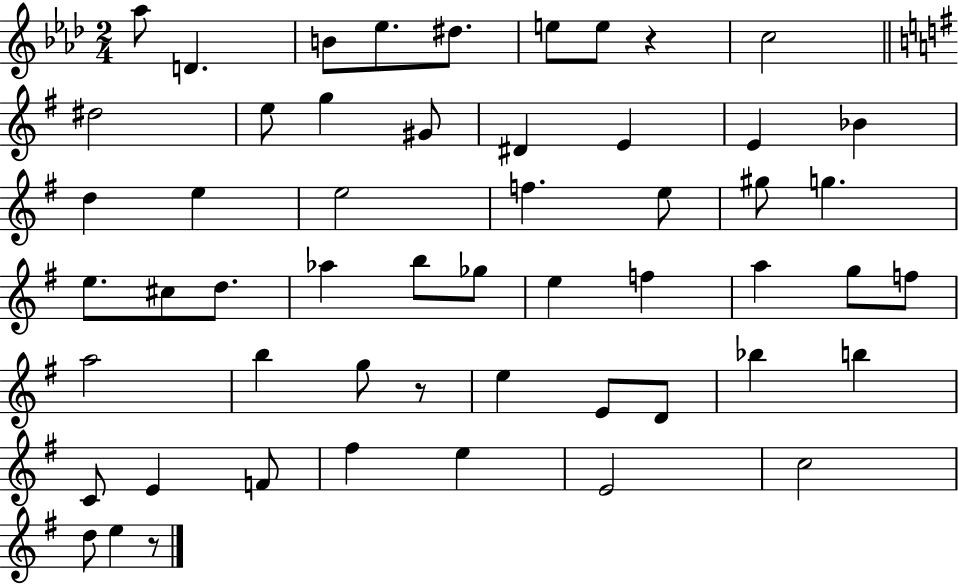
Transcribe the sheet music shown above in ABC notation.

X:1
T:
M:2/4
L:1/8
K:Ab
a =D3 | =B e3/2 ^d3/2 | =e =e z2 | c4 ||
K:G
^d4 | e g2 ^G | ^D2 E2 | E2 _B2 |
d2 e2 | e4 | =f3 e | ^g =g3 |
e3/2 ^c d3/2 | _a2 b _g | e2 =f2 | a2 g =f |
a4 | b2 g z | e2 E D | _b2 =b2 |
C E2 =F | f2 e2 | E4 | c4 |
d e2 z |]